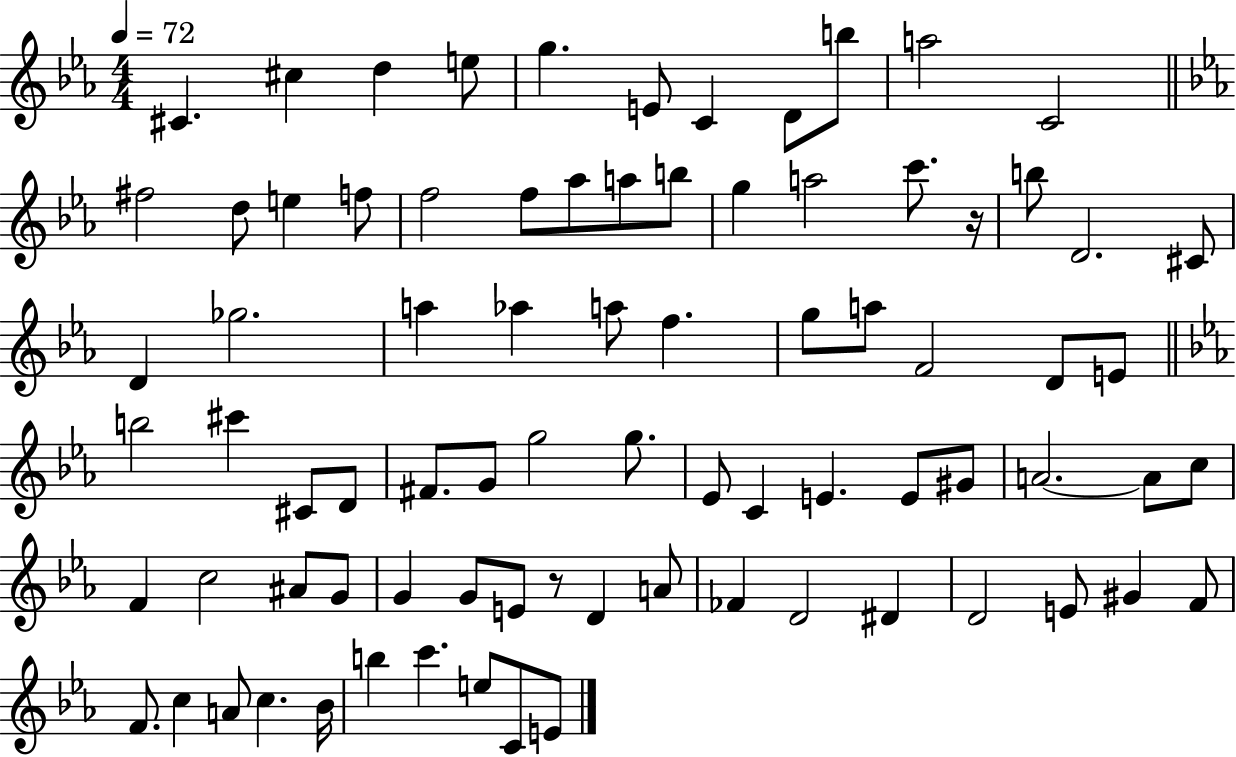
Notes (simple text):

C#4/q. C#5/q D5/q E5/e G5/q. E4/e C4/q D4/e B5/e A5/h C4/h F#5/h D5/e E5/q F5/e F5/h F5/e Ab5/e A5/e B5/e G5/q A5/h C6/e. R/s B5/e D4/h. C#4/e D4/q Gb5/h. A5/q Ab5/q A5/e F5/q. G5/e A5/e F4/h D4/e E4/e B5/h C#6/q C#4/e D4/e F#4/e. G4/e G5/h G5/e. Eb4/e C4/q E4/q. E4/e G#4/e A4/h. A4/e C5/e F4/q C5/h A#4/e G4/e G4/q G4/e E4/e R/e D4/q A4/e Fb4/q D4/h D#4/q D4/h E4/e G#4/q F4/e F4/e. C5/q A4/e C5/q. Bb4/s B5/q C6/q. E5/e C4/e E4/e